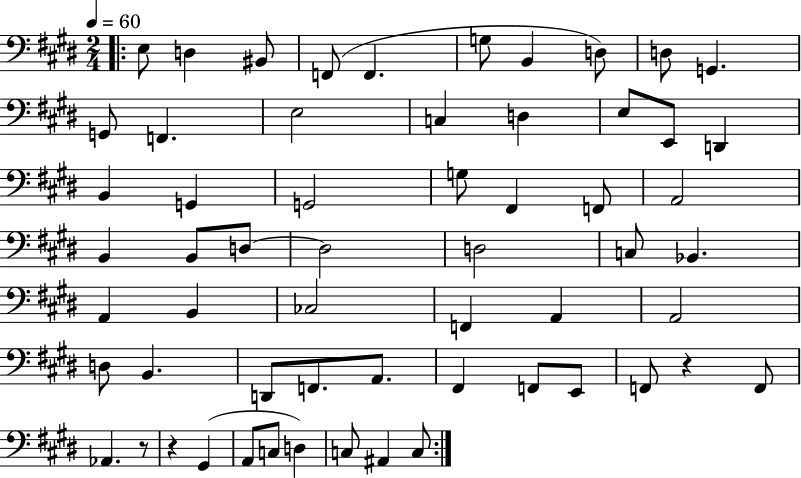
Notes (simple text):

E3/e D3/q B#2/e F2/e F2/q. G3/e B2/q D3/e D3/e G2/q. G2/e F2/q. E3/h C3/q D3/q E3/e E2/e D2/q B2/q G2/q G2/h G3/e F#2/q F2/e A2/h B2/q B2/e D3/e D3/h D3/h C3/e Bb2/q. A2/q B2/q Cb3/h F2/q A2/q A2/h D3/e B2/q. D2/e F2/e. A2/e. F#2/q F2/e E2/e F2/e R/q F2/e Ab2/q. R/e R/q G#2/q A2/e C3/e D3/q C3/e A#2/q C3/e